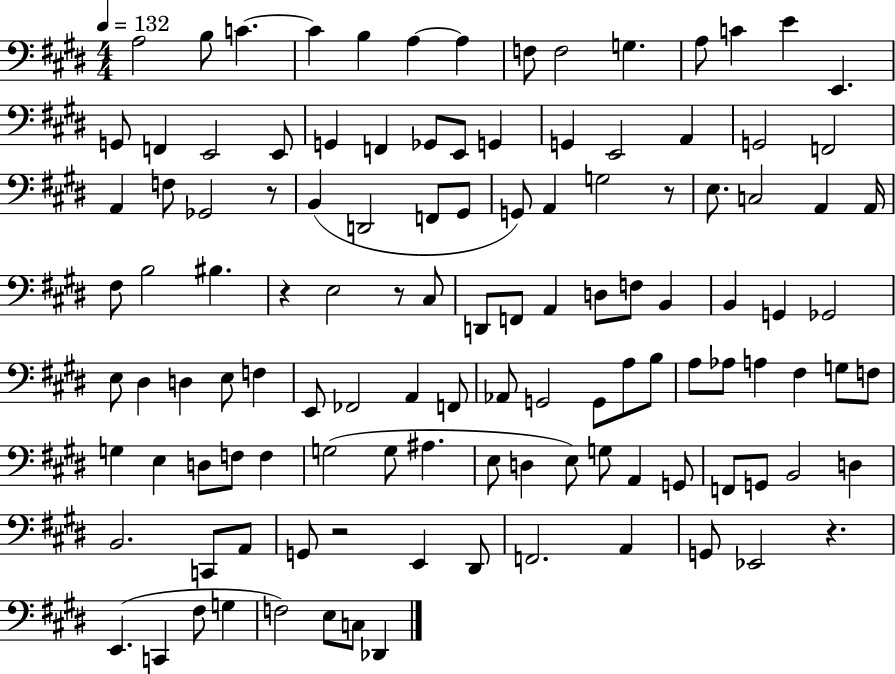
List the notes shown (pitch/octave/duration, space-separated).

A3/h B3/e C4/q. C4/q B3/q A3/q A3/q F3/e F3/h G3/q. A3/e C4/q E4/q E2/q. G2/e F2/q E2/h E2/e G2/q F2/q Gb2/e E2/e G2/q G2/q E2/h A2/q G2/h F2/h A2/q F3/e Gb2/h R/e B2/q D2/h F2/e G#2/e G2/e A2/q G3/h R/e E3/e. C3/h A2/q A2/s F#3/e B3/h B#3/q. R/q E3/h R/e C#3/e D2/e F2/e A2/q D3/e F3/e B2/q B2/q G2/q Gb2/h E3/e D#3/q D3/q E3/e F3/q E2/e Fb2/h A2/q F2/e Ab2/e G2/h G2/e A3/e B3/e A3/e Ab3/e A3/q F#3/q G3/e F3/e G3/q E3/q D3/e F3/e F3/q G3/h G3/e A#3/q. E3/e D3/q E3/e G3/e A2/q G2/e F2/e G2/e B2/h D3/q B2/h. C2/e A2/e G2/e R/h E2/q D#2/e F2/h. A2/q G2/e Eb2/h R/q. E2/q. C2/q F#3/e G3/q F3/h E3/e C3/e Db2/q